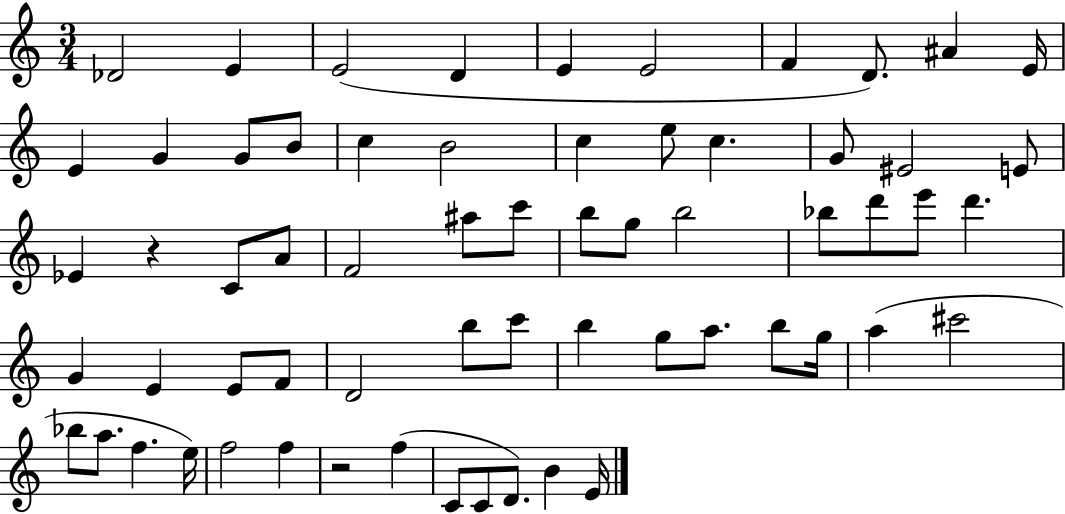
X:1
T:
M:3/4
L:1/8
K:C
_D4 E2 | (E4 D2 | E2 E4 | F2 D3/2) ^A2 E/2 |
E2 G2 G B | c2 B4 | c2 e c3 | G ^E4 =E |
_E2 z2 C A | F4 ^a c' | b g b4 | _b d' e' d'3 |
G2 E2 E F | D4 b c' | b2 g a3/2 b g/2 | (a2 ^c'4 |
_b a3/2 f3 e/2) | f4 f2 | z4 (f2 | C C D3/2) B2 E/2 |]